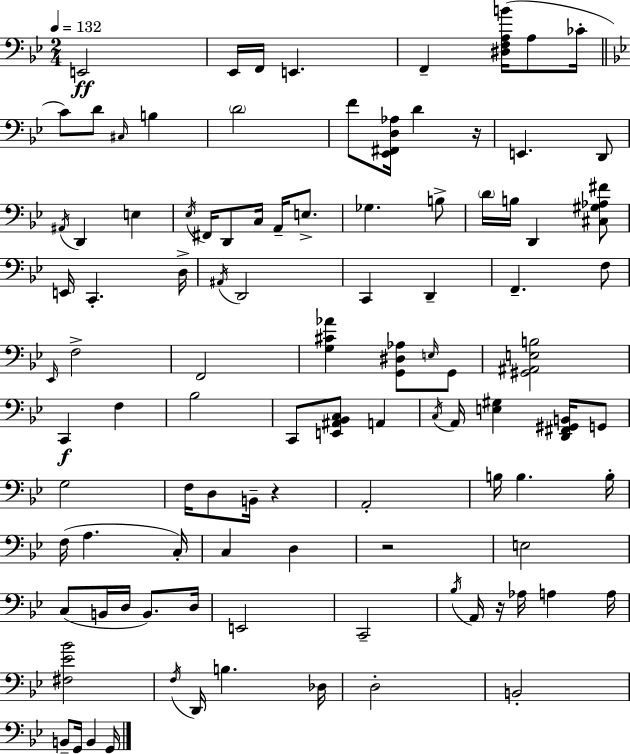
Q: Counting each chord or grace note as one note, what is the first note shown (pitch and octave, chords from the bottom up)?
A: E2